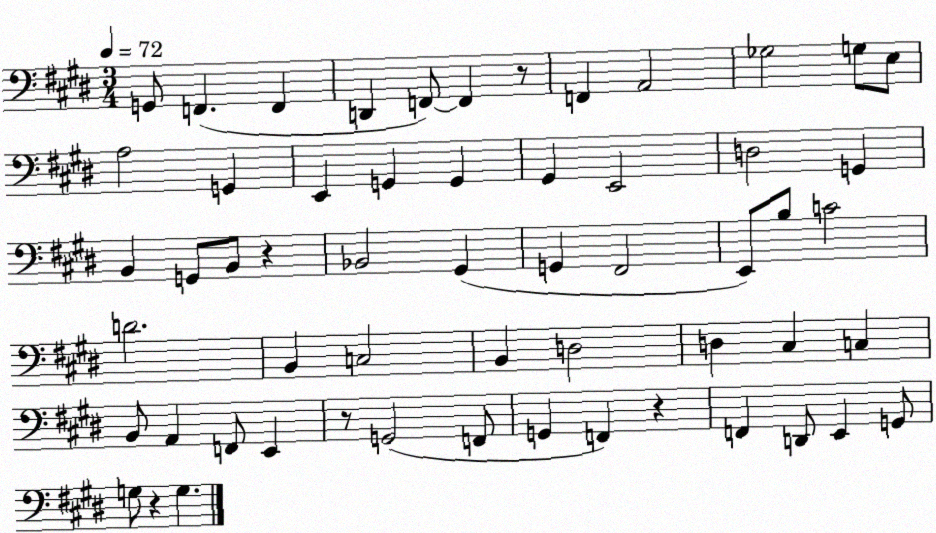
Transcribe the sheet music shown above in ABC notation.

X:1
T:
M:3/4
L:1/8
Q:1/4=72
K:E clef=bass
=G,, (=F,,3 =F,,2 | =D,,2 =F,,-) =F,,2 z | =F,,2 A,,4 | _G,4 =G, E, |
A,4 =G,,2 | E,,2 =G,,2 =G,,2 | G,,2 E,,4 | =D,4 =G,,2 |
B,,2 =G,, B,, z2 | _B,,4 (G,,2 | =G,,2 F,,4 | E,,) B, =C4 |
=D6 | B,,2 =C,4 | B,,2 =D,4 | =D,2 C,2 =C,2 |
B,, A,,2 =F,, E,,2 | z (=G,,4 =F,, | =G,,2 =F,,2) z2 | =F,,2 =D,, E,,2 =G,, |
=G, z2 =G,3 |]